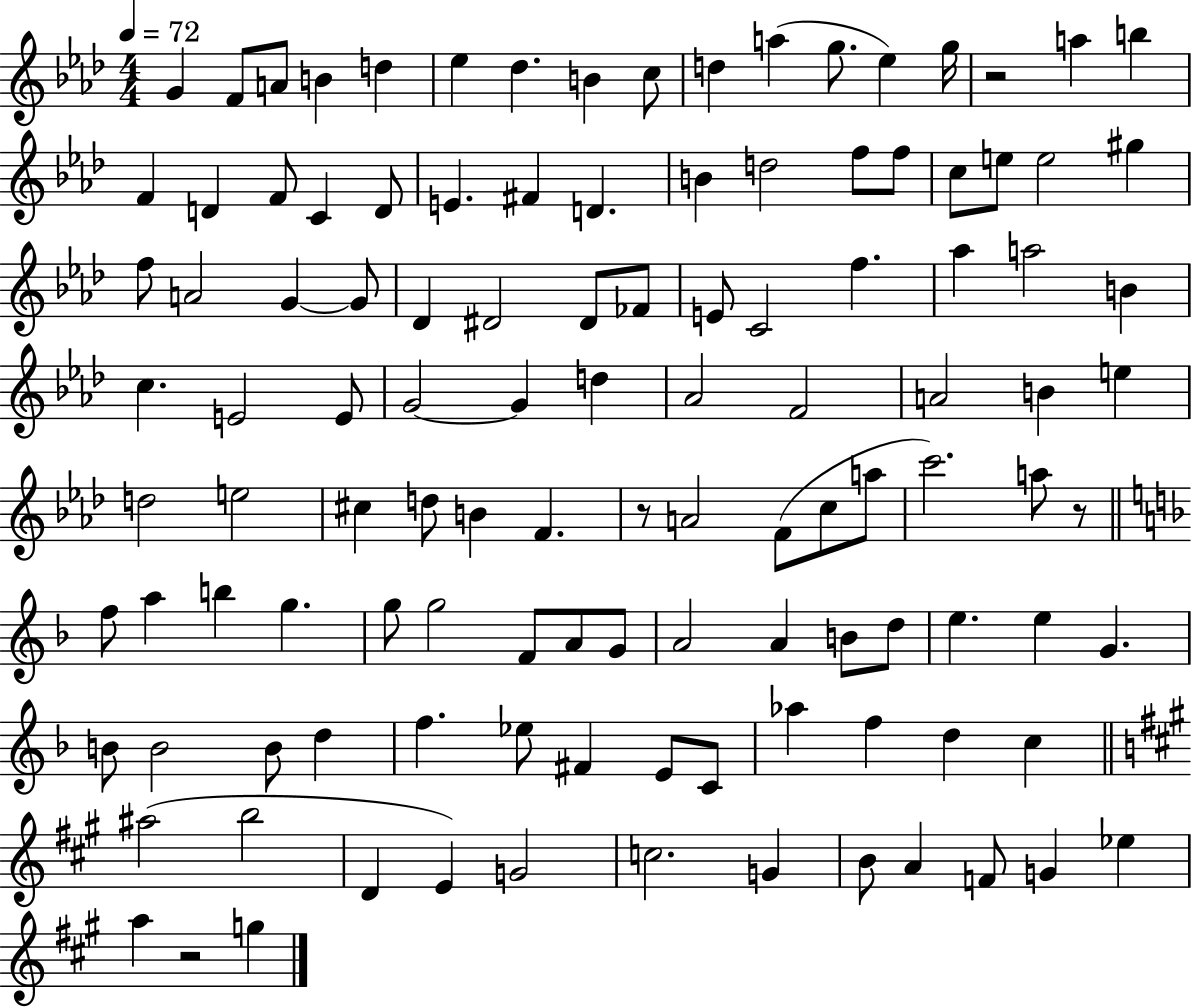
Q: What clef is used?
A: treble